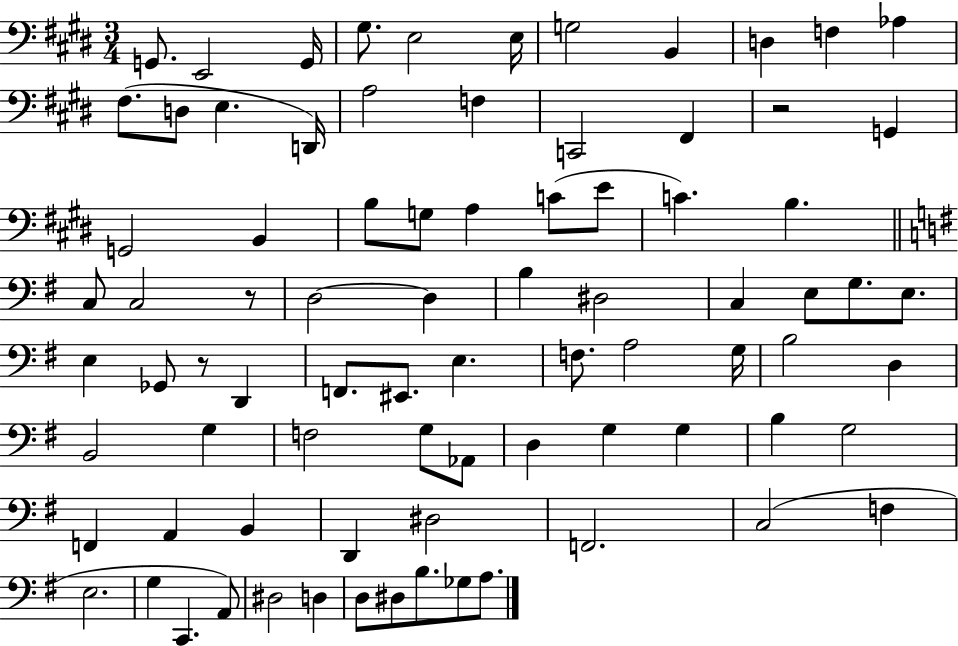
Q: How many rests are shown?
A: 3